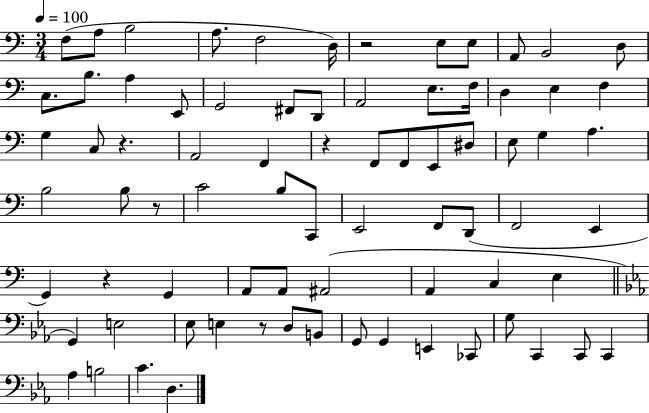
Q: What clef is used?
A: bass